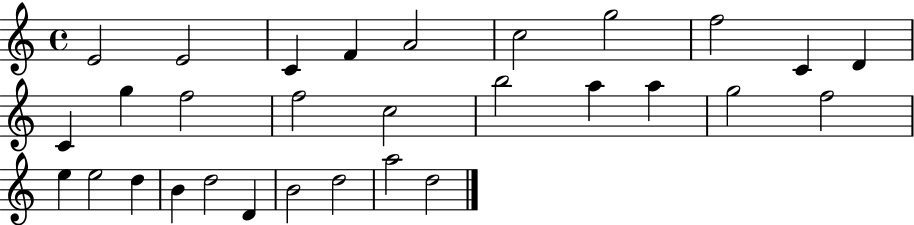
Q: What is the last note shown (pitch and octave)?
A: D5